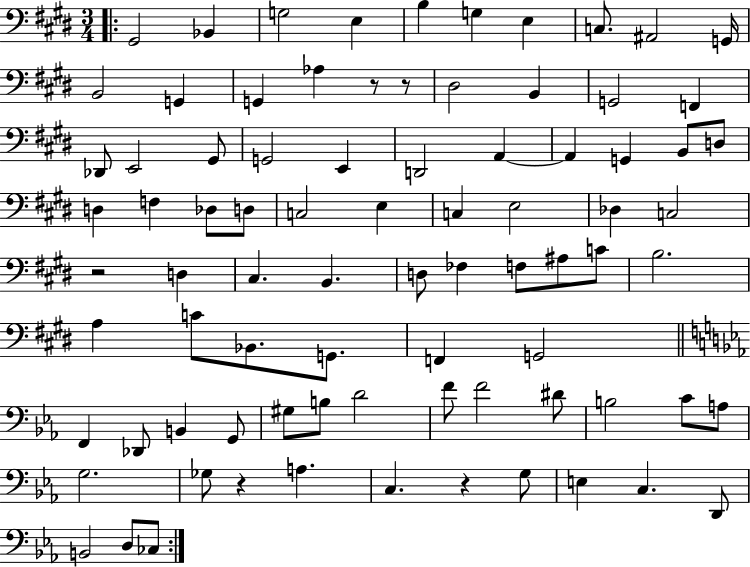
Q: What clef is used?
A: bass